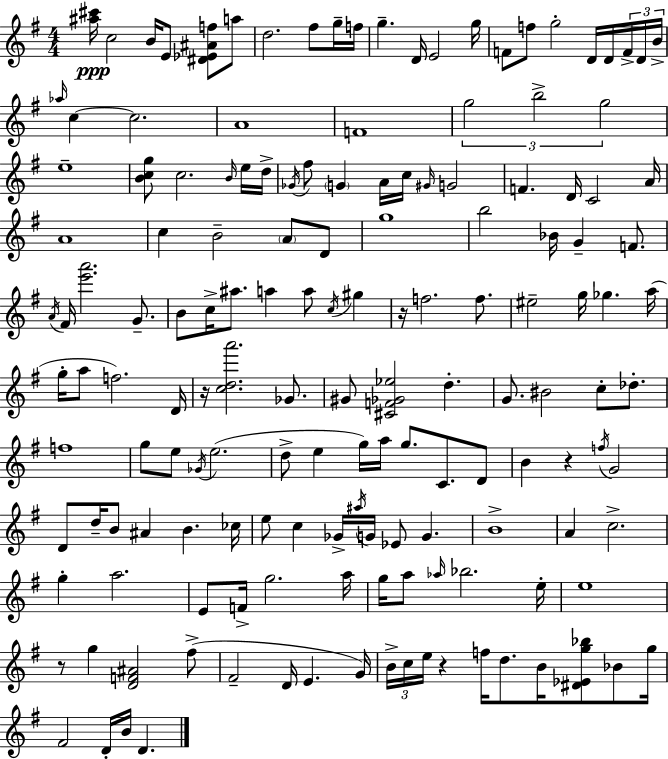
[A#5,C#6]/s C5/h B4/s E4/e [D#4,Eb4,A#4,F5]/e A5/e D5/h. F#5/e G5/s F5/s G5/q. D4/s E4/h G5/s F4/e F5/e G5/h D4/s D4/s 3(F4/s D4/s B4/s) {Ab5/s} C5/q C5/h. A4/w F4/w 3(G5/h B5/h G5/h) E5/w [B4,C5,G5]/e C5/h. {B4/s} E5/s D5/s {Gb4/s} F#5/e G4/q A4/s C5/s {G#4/s} G4/h F4/q. D4/s C4/h A4/s A4/w C5/q B4/h A4/e D4/e G5/w B5/h Bb4/s G4/q F4/e. {A4/s} F#4/s [E6,A6]/h. G4/e. B4/e C5/s A#5/e. A5/q A5/e {C5/s} G#5/q R/s F5/h. F5/e. E#5/h G5/s Gb5/q. A5/s G5/s A5/e F5/h. D4/s R/s [C5,D5,A6]/h. Gb4/e. G#4/e [C#4,F4,Gb4,Eb5]/h D5/q. G4/e. B#4/h C5/e Db5/e. F5/w G5/e E5/e {Gb4/s} E5/h. D5/e E5/q G5/s A5/s G5/e. C4/e. D4/e B4/q R/q {F5/s} G4/h D4/e D5/s B4/e A#4/q B4/q. Cb5/s E5/e C5/q Gb4/s {A#5/s} G4/s Eb4/e G4/q. B4/w A4/q C5/h. G5/q A5/h. E4/e F4/s G5/h. A5/s G5/s A5/e {Ab5/s} Bb5/h. E5/s E5/w R/e G5/q [D4,F4,A#4]/h F#5/e F#4/h D4/s E4/q. G4/s 3(B4/s C5/s E5/s) R/q F5/s D5/e. B4/s [D#4,Eb4,G5,Bb5]/e Bb4/e G5/s F#4/h D4/s B4/s D4/q.